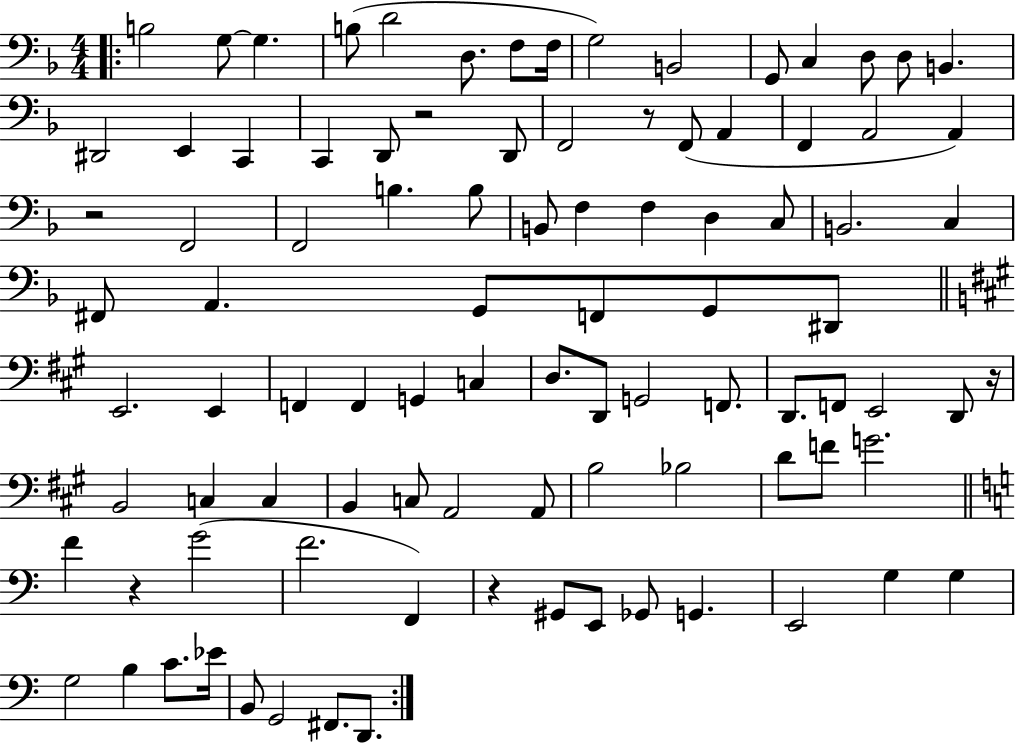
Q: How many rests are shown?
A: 6